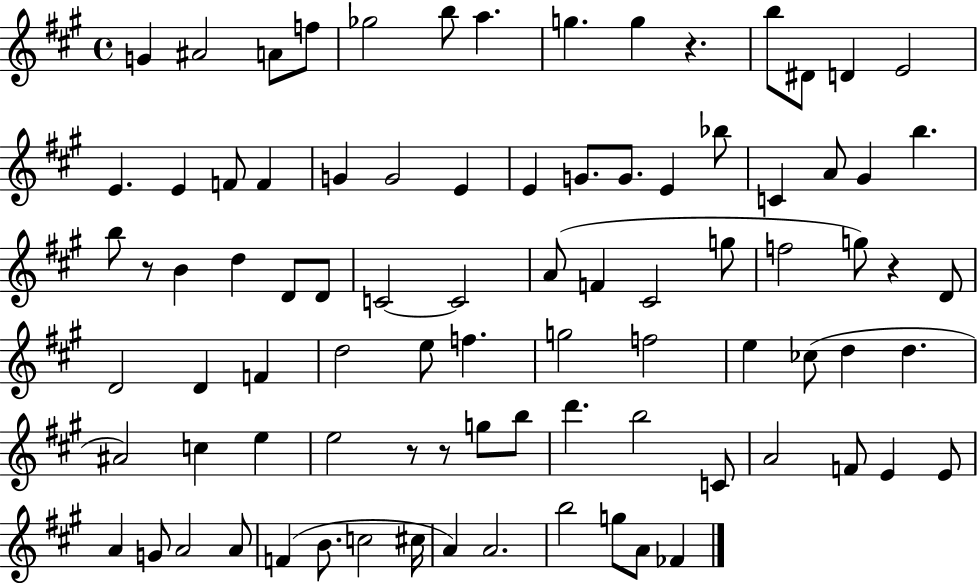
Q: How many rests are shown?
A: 5